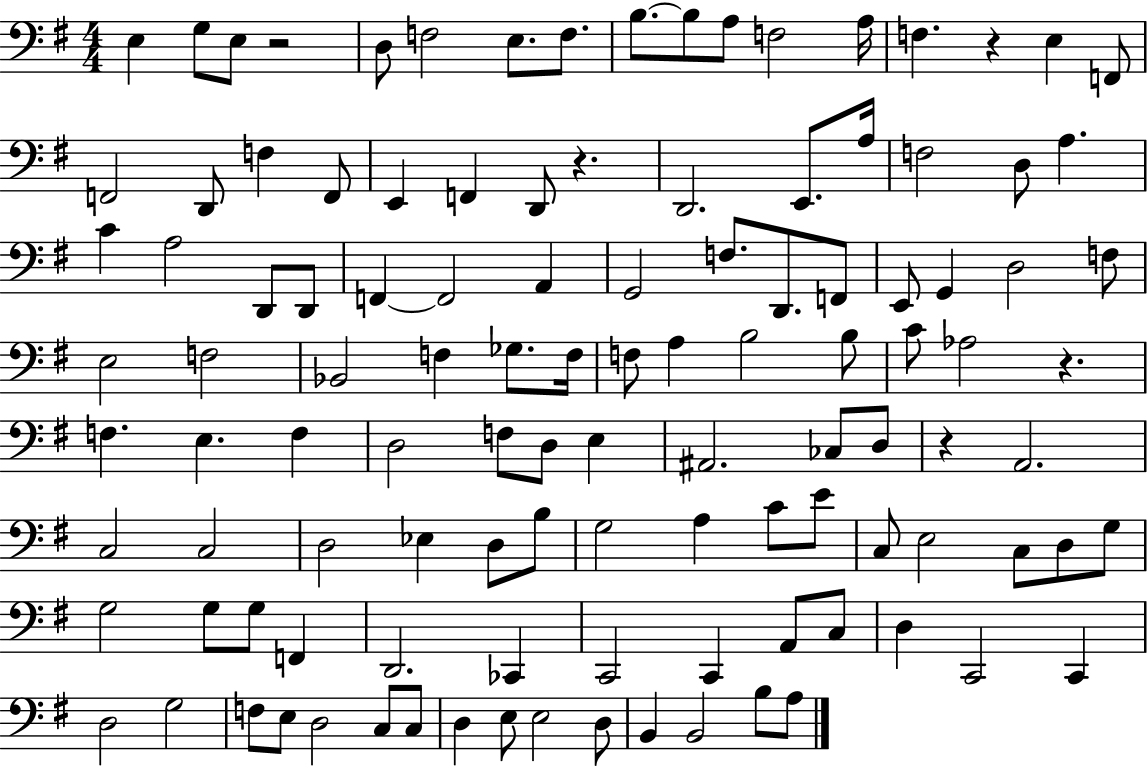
X:1
T:
M:4/4
L:1/8
K:G clef=bass
E,2 G, E, z4 | D, =F,4 E,3/2 =F,3/2 | B,3/2- B, A, =F,4 A,/2 | =F,3 z2 E,2 =F,, |
=F,,4 D,, =F,2 =F,, | E,,2 =F,,2 D,, z3 | D,,6 E,,3/2 A,/2 | =F,4 D, A,3 |
C2 A,4 D,, D,, | =F,,2- =F,,4 A,,2 | G,,4 =F,3/2 D,,3/2 =F,, | E,, G,,2 D,4 =F, |
E,4 =F,4 | _B,,4 =F,2 _G,3/2 =F,/2 | =F, A,2 B,4 B, | C _A,4 z3 |
=F,3 E,3 =F,2 | D,4 =F, D, E,2 | ^A,,6 _C, D, | z2 A,,6 |
C,4 C,4 | D,4 _E,2 D, B, | G,4 A,2 C E | C, E,4 C, D, G, |
G,4 G, G, =F,,2 | D,,6 _C,,2 | C,,4 C,,2 A,, C, | D,2 C,,4 C,,2 |
D,4 G,4 | =F, E, D,4 C, C, | D,2 E, E,4 D, | B,,2 B,,4 B, A, |]